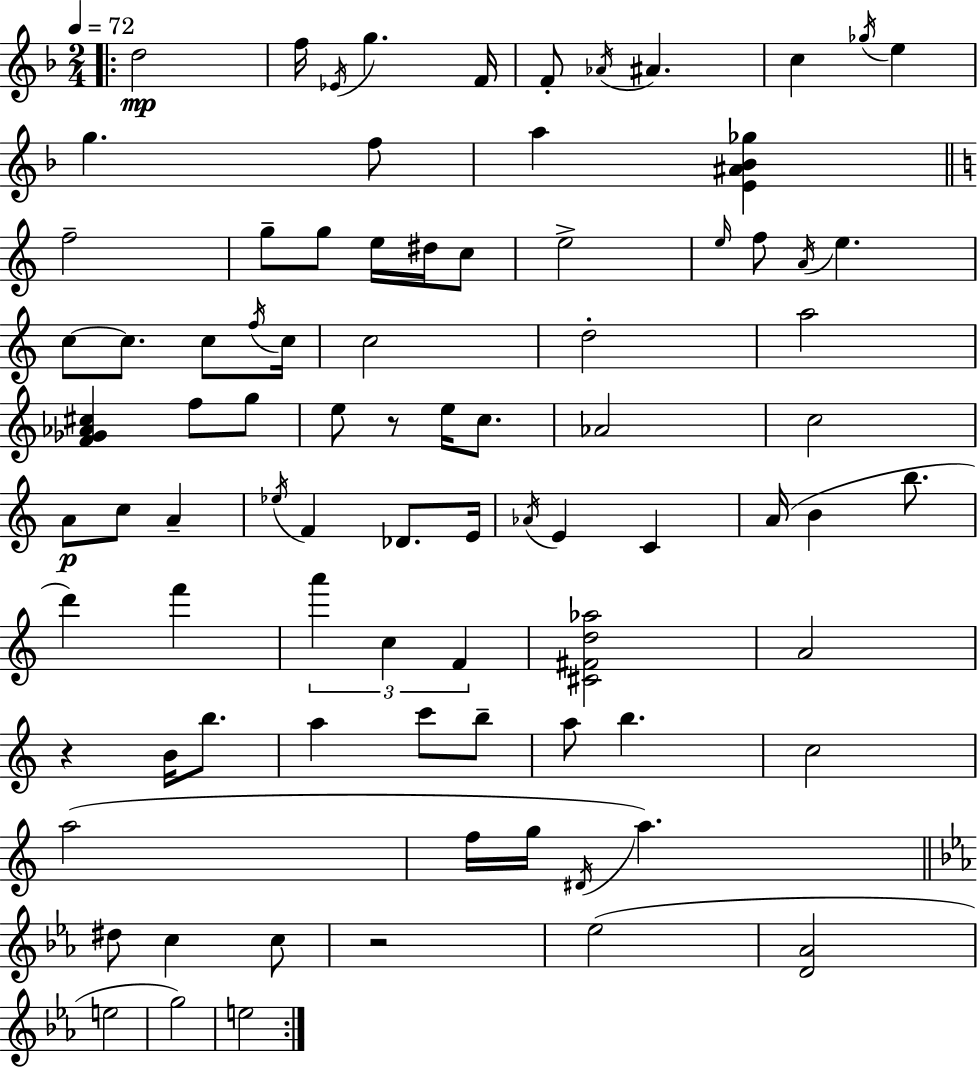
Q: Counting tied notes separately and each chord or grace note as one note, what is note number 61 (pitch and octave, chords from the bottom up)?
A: [C#4,F#4,D5,Ab5]